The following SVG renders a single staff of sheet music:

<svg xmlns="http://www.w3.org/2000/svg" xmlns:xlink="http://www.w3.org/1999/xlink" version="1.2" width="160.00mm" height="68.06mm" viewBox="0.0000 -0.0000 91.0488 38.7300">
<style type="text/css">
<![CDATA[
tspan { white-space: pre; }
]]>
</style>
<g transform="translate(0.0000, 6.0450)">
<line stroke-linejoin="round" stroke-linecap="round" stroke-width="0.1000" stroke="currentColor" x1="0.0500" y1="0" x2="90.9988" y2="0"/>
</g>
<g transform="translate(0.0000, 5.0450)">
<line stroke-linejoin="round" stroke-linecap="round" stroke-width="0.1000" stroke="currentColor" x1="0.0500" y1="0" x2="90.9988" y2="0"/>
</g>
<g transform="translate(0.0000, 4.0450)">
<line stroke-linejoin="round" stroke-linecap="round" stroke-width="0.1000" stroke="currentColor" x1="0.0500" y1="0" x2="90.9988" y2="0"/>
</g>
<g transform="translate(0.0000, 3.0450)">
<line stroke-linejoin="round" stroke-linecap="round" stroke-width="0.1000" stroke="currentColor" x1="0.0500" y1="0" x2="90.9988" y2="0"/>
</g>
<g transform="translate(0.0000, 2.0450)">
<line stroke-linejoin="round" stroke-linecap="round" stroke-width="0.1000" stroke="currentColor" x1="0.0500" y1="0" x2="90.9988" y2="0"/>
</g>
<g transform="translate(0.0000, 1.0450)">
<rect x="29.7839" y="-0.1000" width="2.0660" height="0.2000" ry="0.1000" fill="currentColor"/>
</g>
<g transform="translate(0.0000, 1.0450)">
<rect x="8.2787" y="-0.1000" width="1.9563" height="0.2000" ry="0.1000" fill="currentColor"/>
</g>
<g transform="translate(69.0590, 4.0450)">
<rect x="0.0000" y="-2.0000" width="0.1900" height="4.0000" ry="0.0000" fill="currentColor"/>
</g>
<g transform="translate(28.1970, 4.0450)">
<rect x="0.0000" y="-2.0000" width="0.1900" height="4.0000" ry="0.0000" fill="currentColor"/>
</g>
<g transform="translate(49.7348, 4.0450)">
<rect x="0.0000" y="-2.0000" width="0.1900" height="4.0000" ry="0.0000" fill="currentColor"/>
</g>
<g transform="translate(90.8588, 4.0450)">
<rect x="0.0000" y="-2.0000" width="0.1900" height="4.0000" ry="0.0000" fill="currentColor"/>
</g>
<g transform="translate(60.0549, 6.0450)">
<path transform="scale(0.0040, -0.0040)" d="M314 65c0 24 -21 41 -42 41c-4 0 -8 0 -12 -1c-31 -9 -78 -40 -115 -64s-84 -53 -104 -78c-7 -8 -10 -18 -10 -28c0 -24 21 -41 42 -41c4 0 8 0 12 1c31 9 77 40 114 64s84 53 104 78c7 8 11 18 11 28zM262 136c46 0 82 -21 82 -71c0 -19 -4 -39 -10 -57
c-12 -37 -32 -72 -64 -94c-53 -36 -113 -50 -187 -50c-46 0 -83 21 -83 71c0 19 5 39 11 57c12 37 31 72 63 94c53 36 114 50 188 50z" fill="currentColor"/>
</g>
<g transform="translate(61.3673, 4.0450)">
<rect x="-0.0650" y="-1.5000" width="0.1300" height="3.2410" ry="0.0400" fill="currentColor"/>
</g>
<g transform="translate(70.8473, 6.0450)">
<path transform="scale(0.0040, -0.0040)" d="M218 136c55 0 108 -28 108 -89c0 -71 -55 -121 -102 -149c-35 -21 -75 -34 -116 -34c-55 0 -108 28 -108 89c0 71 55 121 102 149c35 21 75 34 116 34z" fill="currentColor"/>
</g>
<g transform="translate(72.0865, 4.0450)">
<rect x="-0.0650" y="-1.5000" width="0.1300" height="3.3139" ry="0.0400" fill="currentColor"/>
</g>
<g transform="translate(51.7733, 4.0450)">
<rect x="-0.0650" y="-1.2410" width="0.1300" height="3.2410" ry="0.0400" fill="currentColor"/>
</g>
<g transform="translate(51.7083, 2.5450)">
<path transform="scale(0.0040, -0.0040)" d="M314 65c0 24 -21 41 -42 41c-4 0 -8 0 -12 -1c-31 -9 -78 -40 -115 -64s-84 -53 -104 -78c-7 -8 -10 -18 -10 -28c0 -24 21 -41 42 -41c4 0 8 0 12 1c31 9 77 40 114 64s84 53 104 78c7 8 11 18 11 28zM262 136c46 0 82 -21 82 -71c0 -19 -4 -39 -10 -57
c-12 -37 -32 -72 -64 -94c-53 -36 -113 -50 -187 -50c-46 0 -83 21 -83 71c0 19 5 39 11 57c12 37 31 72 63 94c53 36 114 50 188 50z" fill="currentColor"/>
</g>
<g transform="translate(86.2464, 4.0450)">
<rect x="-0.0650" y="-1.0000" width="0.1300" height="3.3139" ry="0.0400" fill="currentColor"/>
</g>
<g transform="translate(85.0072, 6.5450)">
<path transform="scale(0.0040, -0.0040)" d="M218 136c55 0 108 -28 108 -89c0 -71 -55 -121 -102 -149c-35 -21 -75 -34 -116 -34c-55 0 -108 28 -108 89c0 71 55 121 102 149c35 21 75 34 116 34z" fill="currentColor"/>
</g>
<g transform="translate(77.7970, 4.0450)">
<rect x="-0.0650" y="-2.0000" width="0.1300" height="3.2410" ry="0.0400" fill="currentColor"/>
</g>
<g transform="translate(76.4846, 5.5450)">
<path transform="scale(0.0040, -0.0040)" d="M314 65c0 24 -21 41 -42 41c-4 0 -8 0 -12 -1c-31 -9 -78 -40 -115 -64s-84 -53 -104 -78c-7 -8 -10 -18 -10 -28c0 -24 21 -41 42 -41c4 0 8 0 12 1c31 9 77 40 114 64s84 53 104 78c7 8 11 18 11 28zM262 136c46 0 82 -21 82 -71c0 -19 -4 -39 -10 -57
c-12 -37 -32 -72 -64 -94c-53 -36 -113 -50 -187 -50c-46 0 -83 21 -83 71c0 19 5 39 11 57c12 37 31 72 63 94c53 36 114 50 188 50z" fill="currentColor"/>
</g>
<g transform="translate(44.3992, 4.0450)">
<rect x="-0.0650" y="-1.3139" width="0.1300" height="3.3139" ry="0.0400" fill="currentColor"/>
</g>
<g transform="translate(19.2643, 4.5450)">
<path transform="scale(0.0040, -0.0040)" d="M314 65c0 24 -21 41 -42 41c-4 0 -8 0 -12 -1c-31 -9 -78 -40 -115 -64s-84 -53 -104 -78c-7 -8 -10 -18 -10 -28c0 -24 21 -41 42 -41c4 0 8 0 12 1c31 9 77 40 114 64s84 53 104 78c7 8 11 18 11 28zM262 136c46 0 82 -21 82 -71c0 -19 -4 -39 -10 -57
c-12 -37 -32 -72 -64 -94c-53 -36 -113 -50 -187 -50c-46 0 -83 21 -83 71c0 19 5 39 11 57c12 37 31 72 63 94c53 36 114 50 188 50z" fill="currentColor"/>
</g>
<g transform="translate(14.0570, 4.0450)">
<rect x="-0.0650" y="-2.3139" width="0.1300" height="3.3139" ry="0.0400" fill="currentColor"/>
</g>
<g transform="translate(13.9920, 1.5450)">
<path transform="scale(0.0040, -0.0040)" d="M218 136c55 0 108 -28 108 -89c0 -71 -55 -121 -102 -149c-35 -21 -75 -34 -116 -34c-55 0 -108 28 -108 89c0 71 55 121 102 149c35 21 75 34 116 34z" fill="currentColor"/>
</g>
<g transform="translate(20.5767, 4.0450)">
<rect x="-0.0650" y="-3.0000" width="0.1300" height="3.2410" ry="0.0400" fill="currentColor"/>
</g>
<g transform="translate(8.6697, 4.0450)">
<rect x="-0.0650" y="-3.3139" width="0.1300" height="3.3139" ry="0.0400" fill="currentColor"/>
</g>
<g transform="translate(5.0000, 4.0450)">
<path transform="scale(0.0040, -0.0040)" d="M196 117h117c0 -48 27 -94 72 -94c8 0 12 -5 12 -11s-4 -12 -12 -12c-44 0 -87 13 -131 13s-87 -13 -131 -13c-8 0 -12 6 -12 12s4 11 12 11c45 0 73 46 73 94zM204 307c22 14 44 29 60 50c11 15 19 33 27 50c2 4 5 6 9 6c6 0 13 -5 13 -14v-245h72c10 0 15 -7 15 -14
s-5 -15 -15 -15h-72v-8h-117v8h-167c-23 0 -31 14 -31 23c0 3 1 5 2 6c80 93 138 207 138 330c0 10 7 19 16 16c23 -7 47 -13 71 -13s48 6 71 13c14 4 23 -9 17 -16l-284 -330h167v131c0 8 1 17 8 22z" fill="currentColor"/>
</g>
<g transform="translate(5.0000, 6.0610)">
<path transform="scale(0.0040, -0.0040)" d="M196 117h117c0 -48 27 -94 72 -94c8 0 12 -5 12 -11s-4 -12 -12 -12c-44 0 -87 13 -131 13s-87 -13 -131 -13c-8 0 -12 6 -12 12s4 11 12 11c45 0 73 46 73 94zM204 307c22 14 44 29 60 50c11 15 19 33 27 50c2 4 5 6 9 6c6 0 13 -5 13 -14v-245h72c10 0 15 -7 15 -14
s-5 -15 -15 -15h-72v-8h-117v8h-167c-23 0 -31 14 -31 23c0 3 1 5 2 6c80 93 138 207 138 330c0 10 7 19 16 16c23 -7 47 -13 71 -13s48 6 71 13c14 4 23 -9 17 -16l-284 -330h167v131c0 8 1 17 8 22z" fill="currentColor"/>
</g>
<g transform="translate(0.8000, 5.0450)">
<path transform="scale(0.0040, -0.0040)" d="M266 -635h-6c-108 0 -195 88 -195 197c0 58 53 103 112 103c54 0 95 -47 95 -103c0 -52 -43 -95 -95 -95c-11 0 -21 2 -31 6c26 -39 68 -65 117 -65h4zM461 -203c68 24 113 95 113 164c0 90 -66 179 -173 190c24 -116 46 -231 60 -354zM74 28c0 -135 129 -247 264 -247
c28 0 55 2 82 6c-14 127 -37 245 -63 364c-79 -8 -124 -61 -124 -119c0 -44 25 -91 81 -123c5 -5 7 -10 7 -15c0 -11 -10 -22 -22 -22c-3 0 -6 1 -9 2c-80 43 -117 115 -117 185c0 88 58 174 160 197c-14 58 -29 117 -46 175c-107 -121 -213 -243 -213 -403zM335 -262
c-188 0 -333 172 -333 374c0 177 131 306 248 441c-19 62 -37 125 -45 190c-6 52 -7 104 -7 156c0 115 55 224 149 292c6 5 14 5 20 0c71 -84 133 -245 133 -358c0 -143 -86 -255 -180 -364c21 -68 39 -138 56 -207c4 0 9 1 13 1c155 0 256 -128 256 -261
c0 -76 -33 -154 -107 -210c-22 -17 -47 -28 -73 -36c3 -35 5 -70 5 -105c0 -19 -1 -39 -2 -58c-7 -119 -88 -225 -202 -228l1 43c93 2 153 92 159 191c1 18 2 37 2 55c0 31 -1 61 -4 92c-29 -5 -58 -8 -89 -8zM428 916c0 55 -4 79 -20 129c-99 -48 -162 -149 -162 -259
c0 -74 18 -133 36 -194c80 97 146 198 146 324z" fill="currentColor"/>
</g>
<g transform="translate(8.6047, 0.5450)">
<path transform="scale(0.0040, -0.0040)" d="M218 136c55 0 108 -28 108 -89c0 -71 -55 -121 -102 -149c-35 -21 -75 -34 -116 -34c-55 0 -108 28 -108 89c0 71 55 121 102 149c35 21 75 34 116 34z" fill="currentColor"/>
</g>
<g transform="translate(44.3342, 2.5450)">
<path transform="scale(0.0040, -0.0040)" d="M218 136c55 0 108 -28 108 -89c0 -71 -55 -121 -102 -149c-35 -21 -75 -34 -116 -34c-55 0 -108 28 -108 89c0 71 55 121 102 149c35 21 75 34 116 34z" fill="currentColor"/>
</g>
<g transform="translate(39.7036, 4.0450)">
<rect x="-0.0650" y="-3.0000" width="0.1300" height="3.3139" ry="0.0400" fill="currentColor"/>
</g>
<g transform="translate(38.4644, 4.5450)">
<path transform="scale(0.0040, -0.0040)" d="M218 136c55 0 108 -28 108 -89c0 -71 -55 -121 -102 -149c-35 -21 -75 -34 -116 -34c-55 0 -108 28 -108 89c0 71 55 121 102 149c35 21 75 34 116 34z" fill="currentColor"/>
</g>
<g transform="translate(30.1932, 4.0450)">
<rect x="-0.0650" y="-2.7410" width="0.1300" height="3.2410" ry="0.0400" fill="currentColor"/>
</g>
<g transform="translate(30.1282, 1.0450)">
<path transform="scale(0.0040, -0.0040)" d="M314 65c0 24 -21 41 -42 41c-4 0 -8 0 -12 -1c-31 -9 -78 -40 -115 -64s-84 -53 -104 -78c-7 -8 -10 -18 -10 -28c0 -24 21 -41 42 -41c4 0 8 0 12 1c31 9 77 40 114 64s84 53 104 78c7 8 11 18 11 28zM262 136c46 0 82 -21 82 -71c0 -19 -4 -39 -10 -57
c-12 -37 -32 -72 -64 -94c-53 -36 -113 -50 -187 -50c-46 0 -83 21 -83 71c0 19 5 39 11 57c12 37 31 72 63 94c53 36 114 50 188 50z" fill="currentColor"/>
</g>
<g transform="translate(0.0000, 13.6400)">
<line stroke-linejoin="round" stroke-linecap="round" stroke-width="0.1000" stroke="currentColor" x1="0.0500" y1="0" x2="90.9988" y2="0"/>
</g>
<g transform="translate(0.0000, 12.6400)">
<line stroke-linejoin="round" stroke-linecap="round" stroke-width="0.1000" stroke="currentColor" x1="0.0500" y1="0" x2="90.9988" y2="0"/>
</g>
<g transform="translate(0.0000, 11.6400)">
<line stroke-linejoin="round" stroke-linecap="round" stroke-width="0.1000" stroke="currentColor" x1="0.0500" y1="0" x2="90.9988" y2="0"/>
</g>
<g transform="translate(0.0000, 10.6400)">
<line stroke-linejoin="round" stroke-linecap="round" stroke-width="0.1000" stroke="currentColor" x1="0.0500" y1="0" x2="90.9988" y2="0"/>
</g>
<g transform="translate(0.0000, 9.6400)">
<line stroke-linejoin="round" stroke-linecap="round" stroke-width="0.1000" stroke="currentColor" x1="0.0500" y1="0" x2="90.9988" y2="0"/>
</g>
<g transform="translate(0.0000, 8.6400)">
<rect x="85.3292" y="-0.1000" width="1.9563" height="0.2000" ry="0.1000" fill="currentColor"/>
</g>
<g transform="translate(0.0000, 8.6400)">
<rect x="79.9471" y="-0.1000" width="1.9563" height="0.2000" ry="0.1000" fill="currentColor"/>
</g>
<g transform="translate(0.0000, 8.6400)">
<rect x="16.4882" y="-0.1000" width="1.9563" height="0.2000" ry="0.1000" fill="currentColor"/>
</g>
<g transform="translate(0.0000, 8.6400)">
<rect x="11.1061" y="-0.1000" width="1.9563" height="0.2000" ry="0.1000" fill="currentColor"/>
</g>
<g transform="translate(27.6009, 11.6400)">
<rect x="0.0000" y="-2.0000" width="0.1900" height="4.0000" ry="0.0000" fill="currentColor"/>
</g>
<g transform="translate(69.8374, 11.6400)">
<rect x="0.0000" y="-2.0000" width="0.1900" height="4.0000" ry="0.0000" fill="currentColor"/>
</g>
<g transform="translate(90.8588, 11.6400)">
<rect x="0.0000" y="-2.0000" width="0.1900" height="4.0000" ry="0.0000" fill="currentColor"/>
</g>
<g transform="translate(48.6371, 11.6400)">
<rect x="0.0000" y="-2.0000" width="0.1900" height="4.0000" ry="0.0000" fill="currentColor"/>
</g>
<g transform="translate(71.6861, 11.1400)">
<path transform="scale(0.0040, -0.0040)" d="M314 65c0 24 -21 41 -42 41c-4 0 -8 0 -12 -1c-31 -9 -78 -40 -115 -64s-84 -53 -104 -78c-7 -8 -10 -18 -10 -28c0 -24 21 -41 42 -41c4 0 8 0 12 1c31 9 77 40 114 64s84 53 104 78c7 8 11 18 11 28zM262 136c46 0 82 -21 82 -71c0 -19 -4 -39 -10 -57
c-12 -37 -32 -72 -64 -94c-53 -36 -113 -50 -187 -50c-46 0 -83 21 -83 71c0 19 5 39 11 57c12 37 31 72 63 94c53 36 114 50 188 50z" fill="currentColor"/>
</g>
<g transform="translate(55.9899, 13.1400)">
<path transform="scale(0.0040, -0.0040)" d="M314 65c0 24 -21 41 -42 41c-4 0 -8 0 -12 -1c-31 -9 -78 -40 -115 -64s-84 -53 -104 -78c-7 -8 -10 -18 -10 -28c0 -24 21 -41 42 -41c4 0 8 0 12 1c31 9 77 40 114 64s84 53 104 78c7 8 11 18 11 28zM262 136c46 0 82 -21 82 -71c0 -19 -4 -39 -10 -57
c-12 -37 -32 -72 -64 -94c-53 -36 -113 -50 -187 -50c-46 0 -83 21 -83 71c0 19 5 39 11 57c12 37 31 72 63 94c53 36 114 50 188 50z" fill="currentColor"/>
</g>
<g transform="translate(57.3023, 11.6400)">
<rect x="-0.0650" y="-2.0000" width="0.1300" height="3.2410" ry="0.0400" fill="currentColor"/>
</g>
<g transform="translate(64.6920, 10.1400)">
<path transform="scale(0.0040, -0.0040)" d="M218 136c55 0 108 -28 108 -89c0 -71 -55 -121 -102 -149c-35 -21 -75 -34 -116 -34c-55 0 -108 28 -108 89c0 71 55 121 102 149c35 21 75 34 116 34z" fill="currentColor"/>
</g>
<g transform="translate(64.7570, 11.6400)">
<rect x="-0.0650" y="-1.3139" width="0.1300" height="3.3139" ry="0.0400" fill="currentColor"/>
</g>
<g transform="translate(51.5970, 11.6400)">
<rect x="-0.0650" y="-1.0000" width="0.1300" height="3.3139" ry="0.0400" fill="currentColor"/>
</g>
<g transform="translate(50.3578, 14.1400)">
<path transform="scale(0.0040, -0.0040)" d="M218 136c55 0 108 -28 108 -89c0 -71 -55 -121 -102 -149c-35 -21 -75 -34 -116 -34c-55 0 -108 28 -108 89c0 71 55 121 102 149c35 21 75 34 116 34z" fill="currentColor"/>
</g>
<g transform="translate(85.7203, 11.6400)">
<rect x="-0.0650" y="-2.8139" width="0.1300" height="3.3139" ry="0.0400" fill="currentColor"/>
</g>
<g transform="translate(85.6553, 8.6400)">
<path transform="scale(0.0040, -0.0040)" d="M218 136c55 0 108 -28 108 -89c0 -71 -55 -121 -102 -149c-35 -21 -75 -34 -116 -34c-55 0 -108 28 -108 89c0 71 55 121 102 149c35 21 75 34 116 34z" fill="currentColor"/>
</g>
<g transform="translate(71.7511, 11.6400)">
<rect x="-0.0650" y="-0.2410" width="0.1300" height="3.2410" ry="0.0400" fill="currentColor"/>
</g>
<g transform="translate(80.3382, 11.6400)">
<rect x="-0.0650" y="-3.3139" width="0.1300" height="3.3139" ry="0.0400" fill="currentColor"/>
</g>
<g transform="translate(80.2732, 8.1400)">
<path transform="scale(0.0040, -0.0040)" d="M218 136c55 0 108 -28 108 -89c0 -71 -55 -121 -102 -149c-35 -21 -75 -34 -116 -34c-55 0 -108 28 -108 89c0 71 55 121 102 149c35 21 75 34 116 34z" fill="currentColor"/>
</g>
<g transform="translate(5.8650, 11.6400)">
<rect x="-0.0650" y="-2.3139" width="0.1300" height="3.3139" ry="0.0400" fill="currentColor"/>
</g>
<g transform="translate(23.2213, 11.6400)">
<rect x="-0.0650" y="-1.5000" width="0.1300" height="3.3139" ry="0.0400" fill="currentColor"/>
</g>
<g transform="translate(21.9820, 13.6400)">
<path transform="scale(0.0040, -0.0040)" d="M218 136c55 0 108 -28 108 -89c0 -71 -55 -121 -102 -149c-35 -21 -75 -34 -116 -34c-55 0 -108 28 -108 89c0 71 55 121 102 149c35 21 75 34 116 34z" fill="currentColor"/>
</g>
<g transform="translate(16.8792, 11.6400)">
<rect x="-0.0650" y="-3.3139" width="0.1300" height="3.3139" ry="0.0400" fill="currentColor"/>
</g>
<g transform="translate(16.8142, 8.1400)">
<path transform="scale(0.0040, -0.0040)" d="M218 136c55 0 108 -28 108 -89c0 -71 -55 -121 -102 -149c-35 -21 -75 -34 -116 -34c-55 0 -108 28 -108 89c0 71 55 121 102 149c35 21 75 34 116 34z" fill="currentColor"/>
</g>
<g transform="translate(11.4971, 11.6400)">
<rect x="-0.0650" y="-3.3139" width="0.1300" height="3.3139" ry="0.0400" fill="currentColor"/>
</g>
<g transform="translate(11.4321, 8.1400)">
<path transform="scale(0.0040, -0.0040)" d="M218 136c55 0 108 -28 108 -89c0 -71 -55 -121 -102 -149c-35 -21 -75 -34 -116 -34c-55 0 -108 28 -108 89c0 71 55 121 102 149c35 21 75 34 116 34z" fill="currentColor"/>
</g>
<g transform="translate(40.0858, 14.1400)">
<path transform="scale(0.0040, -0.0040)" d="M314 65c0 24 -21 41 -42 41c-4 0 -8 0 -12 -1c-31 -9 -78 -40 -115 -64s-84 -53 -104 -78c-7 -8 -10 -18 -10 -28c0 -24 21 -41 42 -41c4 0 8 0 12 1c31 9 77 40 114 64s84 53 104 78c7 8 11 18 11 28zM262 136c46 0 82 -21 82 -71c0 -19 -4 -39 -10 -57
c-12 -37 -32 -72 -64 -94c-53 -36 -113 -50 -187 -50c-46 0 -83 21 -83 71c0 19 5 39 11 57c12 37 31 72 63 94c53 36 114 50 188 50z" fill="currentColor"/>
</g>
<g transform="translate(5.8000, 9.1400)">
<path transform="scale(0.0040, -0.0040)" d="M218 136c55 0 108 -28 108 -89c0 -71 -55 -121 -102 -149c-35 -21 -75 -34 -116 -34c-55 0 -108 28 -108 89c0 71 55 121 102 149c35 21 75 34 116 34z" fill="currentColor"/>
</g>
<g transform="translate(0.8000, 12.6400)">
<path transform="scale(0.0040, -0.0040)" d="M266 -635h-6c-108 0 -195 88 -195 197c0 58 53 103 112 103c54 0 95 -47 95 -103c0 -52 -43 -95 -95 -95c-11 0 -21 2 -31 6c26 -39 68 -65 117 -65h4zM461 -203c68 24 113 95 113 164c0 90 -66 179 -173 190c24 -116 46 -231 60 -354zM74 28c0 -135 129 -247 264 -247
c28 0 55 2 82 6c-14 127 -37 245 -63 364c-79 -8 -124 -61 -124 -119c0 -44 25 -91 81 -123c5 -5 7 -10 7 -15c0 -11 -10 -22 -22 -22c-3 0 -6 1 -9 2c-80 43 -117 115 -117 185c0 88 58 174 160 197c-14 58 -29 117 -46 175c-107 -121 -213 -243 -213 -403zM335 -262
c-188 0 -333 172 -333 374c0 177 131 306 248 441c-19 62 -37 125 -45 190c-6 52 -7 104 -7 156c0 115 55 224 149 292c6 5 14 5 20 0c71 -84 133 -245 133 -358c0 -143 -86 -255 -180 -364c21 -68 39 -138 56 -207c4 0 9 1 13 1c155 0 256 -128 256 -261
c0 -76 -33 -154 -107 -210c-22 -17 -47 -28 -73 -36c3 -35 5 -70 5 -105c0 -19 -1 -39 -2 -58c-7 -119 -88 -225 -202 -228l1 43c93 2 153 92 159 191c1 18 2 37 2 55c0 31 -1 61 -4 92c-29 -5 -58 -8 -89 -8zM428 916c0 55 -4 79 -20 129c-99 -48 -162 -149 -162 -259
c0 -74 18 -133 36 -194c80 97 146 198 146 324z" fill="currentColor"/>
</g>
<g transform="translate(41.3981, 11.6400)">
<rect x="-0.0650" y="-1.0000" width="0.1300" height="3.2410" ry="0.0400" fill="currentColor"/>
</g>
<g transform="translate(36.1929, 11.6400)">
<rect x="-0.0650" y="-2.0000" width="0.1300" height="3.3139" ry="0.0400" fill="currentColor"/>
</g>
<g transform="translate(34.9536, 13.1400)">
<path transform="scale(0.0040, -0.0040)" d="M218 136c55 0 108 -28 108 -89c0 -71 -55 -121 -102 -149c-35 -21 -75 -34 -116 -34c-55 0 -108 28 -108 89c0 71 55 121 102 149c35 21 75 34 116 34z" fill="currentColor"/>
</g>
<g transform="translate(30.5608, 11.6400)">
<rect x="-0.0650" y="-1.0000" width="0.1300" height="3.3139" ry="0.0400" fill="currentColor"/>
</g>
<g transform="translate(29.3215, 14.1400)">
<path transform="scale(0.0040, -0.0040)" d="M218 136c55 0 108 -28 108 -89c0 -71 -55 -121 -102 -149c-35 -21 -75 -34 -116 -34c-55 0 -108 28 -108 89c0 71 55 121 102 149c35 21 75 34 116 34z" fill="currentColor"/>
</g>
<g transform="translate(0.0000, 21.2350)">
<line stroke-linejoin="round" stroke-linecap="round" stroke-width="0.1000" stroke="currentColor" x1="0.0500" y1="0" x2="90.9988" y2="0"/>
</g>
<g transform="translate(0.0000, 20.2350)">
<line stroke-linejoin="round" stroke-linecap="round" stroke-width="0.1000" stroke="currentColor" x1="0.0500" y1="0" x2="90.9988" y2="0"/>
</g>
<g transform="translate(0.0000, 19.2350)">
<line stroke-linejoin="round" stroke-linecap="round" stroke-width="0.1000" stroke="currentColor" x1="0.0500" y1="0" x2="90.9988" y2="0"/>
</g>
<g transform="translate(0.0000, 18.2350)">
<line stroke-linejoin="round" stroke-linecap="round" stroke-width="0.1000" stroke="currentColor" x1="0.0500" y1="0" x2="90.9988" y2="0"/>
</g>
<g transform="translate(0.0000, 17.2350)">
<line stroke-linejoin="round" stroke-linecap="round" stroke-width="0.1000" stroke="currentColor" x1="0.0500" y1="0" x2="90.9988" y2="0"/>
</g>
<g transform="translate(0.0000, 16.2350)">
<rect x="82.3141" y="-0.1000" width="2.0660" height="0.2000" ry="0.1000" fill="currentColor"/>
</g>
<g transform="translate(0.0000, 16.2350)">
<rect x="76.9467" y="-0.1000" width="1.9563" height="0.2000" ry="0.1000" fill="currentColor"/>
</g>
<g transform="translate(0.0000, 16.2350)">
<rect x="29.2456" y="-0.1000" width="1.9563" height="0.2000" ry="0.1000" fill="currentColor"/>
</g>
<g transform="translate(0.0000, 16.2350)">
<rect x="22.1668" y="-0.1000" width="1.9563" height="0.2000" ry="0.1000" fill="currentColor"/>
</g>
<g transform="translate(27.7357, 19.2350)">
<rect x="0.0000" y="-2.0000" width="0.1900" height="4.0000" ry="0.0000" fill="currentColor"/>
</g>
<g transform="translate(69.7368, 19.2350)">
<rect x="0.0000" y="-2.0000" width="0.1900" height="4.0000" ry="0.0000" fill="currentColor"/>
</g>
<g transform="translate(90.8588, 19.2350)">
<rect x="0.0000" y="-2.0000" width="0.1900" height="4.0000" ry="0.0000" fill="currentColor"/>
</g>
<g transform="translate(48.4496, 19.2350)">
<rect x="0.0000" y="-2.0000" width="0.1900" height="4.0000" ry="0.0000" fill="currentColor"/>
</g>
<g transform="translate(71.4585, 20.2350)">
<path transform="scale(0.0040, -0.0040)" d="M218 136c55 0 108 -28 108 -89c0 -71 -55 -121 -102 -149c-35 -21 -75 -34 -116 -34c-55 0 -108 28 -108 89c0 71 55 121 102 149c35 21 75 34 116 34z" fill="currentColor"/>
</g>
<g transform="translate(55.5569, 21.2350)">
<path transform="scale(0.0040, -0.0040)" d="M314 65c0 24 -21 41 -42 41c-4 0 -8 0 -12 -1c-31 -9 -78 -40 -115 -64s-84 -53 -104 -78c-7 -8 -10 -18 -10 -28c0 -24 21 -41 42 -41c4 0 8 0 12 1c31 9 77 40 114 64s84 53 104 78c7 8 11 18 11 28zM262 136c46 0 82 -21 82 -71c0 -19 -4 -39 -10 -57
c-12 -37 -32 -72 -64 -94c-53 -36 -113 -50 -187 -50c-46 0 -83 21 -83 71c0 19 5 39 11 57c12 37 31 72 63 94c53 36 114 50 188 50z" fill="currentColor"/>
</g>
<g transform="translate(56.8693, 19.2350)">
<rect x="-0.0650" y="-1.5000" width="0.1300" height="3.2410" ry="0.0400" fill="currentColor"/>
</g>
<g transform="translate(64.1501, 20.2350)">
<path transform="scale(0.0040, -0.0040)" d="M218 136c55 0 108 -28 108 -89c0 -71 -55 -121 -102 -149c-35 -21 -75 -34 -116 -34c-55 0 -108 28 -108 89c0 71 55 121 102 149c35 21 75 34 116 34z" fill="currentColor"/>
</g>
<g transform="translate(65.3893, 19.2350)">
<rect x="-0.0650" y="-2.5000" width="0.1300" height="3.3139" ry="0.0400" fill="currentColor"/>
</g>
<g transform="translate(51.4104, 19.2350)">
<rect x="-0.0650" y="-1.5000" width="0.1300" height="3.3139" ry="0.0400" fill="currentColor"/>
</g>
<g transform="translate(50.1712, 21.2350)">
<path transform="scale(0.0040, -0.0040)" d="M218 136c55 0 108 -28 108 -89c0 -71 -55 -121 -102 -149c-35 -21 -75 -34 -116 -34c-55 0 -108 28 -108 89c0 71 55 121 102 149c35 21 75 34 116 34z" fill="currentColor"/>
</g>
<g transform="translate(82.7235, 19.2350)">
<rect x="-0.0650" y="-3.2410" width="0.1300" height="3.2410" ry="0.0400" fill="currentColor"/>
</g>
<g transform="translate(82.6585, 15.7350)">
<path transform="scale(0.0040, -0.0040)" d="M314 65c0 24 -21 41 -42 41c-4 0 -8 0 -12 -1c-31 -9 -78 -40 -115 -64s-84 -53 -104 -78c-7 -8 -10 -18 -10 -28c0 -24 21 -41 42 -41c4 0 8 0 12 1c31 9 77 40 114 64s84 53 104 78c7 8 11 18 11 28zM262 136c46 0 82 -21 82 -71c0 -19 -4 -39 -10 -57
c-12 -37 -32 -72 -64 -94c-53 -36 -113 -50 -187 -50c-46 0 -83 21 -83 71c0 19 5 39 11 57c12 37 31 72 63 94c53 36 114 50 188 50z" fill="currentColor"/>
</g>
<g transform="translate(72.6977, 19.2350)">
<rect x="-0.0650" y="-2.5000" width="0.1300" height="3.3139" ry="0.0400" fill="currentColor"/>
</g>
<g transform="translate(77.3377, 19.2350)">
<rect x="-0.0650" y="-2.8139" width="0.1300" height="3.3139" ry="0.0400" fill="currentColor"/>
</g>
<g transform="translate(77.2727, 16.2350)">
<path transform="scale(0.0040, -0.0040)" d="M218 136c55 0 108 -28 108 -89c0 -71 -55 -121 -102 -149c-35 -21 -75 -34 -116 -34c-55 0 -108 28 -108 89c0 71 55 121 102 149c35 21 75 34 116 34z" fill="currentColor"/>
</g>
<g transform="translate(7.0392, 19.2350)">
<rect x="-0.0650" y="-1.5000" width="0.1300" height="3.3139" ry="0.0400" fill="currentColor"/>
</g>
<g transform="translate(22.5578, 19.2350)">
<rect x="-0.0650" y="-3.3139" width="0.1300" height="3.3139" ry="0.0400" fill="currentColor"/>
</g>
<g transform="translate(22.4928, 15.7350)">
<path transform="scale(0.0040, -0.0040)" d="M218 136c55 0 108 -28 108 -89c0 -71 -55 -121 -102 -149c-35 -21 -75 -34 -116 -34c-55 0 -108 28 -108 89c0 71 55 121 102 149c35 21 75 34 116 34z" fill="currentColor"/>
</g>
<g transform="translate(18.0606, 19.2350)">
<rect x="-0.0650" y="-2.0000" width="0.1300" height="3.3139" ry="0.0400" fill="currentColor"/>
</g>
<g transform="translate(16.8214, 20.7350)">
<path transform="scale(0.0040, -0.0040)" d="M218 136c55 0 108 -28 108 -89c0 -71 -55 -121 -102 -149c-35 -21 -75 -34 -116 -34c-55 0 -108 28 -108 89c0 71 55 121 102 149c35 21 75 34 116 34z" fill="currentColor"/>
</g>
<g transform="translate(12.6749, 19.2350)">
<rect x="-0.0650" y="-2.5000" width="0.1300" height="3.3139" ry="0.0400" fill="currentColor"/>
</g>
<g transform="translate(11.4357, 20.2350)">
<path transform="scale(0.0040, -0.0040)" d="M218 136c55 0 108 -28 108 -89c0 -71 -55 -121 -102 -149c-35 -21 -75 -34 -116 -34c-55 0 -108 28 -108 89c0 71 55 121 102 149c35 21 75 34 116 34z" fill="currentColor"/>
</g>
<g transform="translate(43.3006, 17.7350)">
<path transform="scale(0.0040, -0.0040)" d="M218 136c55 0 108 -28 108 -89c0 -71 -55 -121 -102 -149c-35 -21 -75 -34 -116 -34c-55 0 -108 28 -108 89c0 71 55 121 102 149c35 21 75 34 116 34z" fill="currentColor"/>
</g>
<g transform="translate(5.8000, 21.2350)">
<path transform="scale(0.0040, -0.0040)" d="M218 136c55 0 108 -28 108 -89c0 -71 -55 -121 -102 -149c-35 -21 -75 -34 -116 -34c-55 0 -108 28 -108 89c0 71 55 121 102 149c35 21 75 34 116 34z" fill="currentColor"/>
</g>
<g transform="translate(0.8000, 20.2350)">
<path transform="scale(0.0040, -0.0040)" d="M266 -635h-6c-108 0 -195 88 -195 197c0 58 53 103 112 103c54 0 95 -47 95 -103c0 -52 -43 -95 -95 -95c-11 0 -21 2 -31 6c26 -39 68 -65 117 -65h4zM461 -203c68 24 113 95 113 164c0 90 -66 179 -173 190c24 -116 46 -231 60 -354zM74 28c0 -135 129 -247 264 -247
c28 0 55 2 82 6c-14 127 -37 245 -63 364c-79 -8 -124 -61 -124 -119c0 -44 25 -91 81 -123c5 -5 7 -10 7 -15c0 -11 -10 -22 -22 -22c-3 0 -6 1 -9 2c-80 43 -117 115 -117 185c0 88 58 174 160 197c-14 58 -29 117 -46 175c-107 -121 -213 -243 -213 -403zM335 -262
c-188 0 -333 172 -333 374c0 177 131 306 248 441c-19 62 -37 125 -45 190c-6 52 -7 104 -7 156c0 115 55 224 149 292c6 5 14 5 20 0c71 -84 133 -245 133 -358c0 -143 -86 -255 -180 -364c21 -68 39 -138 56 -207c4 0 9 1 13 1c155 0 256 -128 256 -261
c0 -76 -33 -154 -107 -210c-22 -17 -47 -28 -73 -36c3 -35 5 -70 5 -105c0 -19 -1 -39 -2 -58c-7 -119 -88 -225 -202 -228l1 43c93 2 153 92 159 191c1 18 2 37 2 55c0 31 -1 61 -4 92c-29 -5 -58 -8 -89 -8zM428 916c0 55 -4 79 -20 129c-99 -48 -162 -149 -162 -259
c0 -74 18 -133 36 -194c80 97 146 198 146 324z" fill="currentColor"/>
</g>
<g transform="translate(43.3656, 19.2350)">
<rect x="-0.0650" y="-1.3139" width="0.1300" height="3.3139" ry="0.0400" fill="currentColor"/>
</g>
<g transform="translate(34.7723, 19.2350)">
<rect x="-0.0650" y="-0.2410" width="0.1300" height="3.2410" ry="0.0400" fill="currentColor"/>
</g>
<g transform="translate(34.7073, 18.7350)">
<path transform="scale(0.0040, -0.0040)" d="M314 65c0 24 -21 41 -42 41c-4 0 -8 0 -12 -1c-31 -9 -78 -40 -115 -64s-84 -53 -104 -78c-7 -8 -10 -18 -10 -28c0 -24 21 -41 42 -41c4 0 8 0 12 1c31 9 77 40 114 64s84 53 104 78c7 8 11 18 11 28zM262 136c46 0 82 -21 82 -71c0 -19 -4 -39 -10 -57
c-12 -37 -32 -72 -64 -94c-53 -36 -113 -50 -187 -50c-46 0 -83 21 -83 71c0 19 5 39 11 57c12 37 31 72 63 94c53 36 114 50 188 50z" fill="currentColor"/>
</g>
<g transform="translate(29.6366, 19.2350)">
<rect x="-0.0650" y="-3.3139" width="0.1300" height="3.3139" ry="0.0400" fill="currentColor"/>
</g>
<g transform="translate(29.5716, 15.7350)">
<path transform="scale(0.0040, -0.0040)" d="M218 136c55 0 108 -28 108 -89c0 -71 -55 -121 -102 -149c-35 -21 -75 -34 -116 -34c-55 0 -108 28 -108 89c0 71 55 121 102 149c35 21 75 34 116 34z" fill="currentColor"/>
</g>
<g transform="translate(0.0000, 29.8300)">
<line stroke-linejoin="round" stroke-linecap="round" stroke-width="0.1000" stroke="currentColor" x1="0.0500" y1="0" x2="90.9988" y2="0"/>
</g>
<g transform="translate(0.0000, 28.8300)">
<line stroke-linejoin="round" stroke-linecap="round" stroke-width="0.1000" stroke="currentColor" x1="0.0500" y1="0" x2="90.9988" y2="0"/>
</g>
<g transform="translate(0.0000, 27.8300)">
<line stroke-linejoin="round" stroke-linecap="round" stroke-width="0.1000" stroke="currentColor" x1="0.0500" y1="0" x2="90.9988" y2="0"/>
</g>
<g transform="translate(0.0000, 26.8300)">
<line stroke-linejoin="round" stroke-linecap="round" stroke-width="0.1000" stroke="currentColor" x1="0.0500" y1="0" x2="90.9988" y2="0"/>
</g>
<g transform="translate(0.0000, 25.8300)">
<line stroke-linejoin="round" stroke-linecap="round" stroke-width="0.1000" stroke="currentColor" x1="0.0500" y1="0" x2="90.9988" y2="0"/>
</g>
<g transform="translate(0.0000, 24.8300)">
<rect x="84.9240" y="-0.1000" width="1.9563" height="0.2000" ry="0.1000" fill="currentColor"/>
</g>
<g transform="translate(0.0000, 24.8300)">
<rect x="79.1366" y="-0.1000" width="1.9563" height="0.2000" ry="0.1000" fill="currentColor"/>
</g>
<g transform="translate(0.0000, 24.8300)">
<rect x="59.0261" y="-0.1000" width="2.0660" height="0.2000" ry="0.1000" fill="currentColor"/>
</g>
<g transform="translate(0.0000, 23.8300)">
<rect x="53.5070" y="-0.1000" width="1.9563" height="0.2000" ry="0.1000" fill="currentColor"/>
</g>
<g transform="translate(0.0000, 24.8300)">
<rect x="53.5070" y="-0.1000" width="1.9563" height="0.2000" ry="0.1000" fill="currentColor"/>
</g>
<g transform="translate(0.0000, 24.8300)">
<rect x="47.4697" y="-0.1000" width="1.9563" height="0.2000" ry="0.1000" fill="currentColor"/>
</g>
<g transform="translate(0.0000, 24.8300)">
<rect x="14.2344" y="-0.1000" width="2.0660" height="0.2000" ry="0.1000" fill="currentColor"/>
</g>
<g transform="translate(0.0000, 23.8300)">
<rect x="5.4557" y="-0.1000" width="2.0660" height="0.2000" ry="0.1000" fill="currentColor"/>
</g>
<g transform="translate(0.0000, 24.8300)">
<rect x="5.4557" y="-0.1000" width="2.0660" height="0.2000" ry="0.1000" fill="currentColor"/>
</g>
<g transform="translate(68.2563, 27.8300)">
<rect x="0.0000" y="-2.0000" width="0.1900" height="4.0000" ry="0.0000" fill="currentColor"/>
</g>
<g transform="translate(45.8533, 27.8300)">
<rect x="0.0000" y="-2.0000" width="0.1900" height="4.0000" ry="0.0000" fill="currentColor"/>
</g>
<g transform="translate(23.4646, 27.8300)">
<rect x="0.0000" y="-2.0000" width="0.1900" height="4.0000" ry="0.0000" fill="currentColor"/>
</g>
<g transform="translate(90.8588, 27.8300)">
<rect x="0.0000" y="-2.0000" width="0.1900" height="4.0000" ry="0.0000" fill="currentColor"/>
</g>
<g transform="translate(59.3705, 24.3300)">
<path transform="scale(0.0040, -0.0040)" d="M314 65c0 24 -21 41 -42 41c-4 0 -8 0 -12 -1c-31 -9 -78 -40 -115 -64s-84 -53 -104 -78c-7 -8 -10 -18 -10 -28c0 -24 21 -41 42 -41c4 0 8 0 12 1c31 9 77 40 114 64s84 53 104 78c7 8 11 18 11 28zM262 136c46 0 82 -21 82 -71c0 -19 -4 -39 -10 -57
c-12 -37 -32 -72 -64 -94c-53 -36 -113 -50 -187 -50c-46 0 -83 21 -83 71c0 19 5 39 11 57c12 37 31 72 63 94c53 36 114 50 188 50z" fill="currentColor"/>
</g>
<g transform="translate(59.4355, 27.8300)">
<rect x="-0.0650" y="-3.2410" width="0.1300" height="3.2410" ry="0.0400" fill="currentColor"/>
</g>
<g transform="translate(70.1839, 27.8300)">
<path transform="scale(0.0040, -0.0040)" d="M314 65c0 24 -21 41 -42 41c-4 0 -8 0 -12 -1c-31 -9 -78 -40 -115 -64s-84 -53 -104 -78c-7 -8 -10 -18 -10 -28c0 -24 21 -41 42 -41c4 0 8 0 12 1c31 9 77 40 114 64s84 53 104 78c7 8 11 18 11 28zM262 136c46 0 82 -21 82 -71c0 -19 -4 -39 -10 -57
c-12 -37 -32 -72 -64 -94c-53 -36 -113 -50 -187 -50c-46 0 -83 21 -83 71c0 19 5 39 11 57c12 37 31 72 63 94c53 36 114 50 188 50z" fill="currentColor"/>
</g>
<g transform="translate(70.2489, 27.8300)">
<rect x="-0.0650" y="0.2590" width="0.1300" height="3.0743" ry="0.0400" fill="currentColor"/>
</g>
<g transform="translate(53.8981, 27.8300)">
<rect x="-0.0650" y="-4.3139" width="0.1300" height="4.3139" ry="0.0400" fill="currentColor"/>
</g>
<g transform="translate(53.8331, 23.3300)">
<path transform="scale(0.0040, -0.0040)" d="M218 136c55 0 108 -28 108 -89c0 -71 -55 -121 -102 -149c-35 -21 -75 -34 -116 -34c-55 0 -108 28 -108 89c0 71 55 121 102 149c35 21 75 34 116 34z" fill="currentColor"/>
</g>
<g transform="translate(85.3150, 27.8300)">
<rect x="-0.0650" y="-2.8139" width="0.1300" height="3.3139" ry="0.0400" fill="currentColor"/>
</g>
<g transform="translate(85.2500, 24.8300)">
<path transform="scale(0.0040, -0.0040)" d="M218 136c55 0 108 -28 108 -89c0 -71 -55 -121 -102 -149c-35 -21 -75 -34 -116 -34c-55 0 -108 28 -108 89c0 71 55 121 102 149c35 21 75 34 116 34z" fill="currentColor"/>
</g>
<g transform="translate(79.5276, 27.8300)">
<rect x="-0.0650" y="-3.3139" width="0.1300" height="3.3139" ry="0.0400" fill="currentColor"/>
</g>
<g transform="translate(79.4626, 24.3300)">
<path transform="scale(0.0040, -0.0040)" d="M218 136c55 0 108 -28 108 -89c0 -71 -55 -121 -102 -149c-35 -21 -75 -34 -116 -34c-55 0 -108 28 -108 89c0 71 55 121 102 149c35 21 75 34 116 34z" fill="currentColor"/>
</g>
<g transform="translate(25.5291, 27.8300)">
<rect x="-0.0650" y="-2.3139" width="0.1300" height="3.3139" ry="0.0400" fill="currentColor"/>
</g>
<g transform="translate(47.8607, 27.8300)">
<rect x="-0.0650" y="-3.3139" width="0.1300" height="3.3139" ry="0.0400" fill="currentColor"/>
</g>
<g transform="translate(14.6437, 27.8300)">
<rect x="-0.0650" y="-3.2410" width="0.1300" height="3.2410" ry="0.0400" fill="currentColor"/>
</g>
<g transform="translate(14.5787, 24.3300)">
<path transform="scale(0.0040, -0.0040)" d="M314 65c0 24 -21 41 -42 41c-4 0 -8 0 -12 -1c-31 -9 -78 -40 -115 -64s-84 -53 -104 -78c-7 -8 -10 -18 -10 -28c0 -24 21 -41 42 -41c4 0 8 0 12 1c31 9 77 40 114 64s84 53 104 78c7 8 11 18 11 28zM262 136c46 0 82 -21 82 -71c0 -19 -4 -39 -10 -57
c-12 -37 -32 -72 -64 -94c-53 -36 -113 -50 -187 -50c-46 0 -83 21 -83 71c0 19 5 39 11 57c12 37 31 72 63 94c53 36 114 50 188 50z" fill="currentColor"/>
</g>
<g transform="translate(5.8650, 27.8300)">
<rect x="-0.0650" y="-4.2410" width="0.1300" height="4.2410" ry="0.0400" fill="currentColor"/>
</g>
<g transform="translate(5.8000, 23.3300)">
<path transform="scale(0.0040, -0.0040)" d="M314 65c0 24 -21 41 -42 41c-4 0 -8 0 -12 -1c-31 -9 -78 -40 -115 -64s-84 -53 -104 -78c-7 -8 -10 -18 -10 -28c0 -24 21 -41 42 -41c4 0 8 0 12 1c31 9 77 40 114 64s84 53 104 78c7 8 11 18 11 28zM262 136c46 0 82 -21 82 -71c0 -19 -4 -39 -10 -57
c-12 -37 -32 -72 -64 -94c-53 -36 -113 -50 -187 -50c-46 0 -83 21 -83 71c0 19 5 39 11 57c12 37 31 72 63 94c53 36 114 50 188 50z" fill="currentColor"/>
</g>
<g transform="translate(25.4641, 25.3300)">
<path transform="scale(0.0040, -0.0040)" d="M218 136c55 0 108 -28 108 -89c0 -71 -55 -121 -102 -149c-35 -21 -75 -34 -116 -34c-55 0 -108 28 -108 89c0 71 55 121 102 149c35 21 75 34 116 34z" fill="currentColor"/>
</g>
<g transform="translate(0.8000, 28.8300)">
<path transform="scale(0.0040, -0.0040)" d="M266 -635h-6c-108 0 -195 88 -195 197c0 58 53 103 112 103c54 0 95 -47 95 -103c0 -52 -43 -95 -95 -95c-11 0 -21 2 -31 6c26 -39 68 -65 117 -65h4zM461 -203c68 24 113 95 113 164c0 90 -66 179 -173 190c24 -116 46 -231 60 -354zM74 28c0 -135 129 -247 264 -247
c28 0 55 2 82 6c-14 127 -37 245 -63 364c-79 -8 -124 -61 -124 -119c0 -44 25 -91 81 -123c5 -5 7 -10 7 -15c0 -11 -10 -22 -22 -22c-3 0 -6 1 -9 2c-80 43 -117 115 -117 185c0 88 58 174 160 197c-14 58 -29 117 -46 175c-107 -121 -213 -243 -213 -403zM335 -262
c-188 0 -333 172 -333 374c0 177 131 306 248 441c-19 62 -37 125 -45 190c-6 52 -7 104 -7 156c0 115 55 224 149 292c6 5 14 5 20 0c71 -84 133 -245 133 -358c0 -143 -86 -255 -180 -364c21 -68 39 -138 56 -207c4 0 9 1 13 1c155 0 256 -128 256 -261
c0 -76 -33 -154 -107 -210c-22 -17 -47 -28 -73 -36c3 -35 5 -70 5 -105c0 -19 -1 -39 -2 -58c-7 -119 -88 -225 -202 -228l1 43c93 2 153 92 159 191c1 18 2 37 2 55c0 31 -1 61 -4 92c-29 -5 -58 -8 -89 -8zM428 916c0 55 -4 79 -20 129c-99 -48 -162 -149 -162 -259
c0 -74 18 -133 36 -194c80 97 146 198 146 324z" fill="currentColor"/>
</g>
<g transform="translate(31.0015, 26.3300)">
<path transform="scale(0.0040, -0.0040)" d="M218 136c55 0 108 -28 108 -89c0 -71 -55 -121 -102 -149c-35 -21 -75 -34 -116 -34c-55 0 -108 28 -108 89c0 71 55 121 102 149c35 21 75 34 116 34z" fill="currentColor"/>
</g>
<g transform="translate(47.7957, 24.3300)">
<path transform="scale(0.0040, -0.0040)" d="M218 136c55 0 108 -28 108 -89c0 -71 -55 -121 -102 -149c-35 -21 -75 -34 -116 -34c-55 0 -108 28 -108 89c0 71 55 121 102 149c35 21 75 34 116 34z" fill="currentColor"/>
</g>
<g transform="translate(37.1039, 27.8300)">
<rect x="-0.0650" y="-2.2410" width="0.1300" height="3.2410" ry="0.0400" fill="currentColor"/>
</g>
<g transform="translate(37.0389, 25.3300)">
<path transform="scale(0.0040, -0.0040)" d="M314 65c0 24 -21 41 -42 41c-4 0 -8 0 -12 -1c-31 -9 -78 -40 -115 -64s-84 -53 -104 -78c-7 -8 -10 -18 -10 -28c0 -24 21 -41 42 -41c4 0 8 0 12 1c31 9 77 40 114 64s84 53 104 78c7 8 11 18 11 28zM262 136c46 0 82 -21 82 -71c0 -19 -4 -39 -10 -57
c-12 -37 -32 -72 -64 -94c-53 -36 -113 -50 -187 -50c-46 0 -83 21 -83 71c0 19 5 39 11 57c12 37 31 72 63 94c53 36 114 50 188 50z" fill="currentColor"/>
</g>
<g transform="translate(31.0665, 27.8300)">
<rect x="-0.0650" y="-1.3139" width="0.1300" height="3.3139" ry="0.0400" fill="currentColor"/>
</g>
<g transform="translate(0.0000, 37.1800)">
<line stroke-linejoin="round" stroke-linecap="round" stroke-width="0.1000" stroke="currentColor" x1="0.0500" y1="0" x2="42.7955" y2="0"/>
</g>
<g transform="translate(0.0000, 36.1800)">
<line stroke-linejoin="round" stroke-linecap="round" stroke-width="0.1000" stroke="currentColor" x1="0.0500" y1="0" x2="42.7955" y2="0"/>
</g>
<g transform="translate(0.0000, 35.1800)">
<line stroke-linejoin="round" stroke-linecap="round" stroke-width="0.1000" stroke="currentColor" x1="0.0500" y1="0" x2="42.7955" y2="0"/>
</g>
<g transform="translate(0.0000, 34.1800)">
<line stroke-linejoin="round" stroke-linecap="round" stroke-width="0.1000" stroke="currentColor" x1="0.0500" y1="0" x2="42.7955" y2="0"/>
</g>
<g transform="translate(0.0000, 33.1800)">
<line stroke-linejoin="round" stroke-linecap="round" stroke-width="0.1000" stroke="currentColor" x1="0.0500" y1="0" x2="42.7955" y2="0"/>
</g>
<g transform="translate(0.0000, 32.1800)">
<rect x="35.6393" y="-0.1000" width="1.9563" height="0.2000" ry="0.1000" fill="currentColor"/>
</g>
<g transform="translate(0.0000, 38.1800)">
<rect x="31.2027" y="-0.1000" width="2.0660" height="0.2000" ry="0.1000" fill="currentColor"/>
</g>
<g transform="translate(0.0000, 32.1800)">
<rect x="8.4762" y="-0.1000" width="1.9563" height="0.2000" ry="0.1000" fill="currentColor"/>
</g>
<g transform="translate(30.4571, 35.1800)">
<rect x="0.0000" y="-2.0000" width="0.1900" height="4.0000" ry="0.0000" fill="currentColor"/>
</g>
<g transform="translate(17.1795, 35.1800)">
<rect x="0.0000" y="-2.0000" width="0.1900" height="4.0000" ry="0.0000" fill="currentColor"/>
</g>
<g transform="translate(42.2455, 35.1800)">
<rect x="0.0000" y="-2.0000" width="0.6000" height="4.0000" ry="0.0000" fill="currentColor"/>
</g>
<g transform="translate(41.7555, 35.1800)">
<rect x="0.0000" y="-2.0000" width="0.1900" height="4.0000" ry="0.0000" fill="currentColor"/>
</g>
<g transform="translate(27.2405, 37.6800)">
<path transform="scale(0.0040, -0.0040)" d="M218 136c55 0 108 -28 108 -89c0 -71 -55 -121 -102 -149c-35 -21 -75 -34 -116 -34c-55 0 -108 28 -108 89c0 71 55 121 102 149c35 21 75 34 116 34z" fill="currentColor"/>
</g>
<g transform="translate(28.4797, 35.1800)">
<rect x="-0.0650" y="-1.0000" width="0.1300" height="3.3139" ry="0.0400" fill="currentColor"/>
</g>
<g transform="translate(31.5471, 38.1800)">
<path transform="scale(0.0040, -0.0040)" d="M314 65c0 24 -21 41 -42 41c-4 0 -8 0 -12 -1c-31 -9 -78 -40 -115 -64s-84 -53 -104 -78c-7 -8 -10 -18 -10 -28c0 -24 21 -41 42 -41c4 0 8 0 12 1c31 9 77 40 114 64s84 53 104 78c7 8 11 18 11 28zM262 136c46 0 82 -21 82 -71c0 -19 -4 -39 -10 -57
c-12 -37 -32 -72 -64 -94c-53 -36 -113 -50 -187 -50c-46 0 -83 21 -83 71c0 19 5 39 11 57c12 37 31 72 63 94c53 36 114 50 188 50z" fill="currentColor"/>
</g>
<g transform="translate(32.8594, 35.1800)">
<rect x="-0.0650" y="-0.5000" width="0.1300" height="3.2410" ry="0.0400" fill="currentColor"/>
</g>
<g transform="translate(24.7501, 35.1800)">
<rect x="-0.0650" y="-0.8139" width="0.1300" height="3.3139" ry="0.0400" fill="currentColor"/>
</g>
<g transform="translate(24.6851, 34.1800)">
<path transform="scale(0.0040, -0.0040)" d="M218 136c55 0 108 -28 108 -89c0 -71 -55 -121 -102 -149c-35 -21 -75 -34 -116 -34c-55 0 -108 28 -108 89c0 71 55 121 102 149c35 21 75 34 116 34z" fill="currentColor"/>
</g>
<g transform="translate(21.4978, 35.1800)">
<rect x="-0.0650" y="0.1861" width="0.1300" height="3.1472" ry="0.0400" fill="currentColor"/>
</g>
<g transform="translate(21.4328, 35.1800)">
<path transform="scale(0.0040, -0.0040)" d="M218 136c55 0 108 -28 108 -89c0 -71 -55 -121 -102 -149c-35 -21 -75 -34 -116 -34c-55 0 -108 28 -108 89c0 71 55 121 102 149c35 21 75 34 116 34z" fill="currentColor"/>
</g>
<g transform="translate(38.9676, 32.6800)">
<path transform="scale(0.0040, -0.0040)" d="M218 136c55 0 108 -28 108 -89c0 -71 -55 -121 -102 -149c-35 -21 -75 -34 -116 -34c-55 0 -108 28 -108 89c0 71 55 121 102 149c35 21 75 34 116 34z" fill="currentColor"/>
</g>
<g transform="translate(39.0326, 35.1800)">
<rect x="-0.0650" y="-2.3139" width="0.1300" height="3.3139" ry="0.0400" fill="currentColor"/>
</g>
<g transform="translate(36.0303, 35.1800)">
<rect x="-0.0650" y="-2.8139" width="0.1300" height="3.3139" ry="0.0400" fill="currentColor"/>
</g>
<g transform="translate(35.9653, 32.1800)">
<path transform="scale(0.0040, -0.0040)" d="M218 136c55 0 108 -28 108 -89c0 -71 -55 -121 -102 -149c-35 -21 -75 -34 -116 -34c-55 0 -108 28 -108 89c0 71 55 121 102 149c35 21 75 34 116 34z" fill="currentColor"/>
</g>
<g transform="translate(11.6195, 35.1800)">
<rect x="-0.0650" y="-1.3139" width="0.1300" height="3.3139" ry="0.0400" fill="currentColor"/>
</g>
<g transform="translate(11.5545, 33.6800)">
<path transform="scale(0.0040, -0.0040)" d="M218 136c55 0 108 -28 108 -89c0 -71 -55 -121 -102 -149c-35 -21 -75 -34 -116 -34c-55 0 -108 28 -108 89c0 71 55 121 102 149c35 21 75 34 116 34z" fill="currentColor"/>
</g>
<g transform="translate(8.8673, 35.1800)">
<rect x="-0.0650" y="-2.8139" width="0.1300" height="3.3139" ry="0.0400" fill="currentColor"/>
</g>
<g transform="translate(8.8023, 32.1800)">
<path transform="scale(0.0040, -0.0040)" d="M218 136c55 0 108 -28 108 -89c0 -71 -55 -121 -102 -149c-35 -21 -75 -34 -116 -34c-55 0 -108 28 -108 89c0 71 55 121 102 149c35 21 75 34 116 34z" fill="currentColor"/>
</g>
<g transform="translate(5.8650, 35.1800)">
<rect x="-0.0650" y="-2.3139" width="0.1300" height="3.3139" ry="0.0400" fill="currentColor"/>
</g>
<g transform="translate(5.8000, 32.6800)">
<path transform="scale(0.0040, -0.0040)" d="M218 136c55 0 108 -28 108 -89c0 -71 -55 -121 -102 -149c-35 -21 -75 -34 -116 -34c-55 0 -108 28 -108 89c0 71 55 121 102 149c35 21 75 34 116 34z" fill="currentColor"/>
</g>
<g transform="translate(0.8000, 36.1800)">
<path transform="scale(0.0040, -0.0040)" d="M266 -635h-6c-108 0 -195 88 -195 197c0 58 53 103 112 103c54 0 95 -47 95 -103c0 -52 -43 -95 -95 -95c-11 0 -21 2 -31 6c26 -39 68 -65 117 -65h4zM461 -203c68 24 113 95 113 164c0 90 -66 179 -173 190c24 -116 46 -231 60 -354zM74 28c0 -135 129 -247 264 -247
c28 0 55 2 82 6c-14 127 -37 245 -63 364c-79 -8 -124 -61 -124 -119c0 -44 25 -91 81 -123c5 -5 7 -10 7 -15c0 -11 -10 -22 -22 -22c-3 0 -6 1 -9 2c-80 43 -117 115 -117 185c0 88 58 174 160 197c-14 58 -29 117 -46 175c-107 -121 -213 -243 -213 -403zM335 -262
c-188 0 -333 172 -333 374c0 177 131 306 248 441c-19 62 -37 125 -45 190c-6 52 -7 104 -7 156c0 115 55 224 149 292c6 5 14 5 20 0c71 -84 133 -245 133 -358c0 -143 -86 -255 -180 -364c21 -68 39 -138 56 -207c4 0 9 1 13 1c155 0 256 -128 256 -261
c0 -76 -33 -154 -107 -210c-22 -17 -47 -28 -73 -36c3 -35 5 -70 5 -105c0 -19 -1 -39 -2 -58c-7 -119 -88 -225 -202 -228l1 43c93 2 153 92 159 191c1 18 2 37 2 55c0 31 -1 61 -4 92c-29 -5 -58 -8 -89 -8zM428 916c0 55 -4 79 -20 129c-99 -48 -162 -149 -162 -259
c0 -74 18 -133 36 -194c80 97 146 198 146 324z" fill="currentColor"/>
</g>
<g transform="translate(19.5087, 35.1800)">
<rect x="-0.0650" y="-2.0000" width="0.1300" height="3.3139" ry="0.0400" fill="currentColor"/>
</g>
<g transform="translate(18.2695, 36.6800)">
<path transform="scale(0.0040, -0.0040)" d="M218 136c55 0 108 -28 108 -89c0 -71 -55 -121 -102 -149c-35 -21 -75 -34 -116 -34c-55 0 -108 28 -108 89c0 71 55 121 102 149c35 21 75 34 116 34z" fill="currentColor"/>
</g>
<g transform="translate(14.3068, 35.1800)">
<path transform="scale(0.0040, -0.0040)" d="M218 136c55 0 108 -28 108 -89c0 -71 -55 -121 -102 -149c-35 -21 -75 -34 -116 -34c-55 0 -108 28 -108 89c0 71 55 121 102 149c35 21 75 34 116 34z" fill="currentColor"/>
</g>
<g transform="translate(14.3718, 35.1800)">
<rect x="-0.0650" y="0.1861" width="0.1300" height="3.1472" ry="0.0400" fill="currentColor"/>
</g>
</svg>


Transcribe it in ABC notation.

X:1
T:
M:4/4
L:1/8
K:C
b2 g2 A4 | a4 A2 e2 | e4 E4 | E2 F4 D2 |
g2 b2 b2 E2 | D2 F2 D4 | D2 F4 e2 | c4 b2 a2 |
E2 G2 F2 b2 | b2 c4 e2 | E2 E4 G2 | G2 a2 b4 |
d'4 b4 | g2 e2 g4 | b2 d'2 b4 | B4 b2 a2 |
g2 a2 e2 B2 | F2 B2 d2 D2 | C4 a2 g2 |]